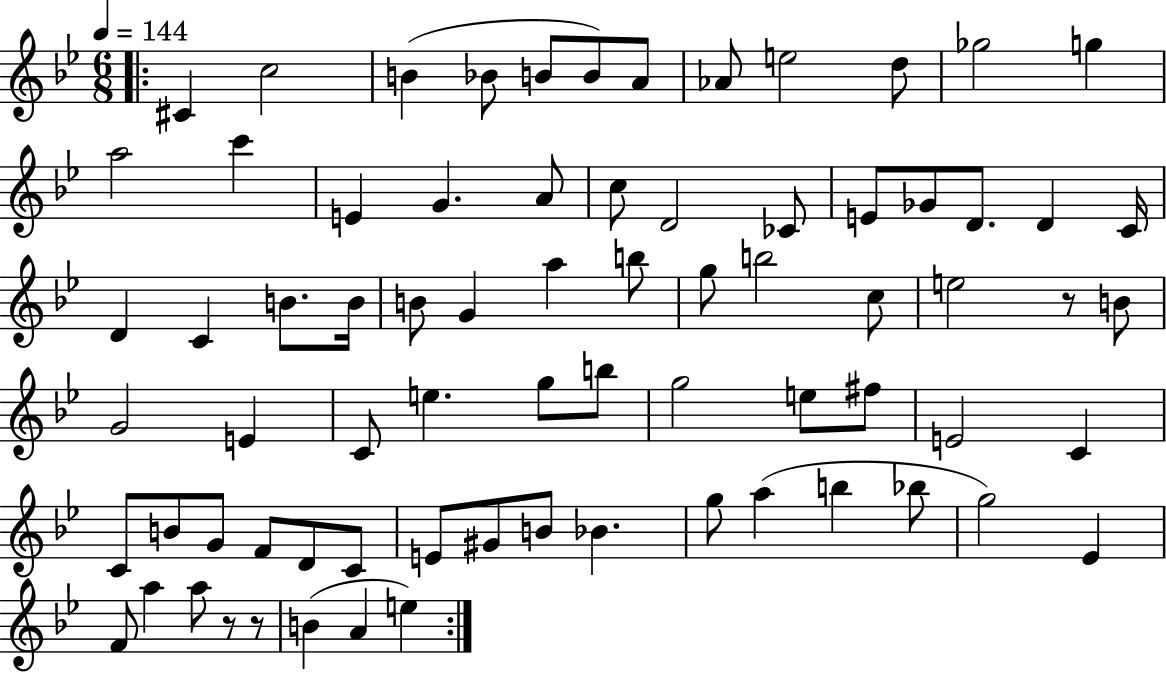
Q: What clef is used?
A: treble